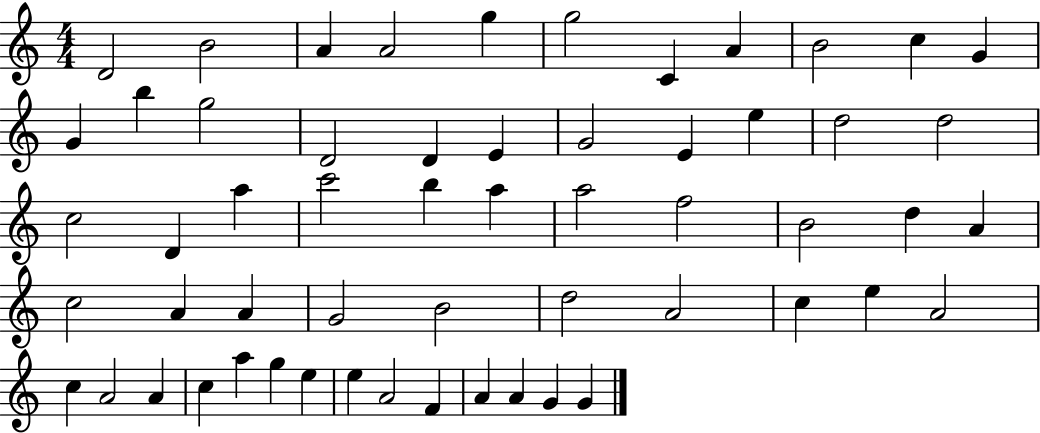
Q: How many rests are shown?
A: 0